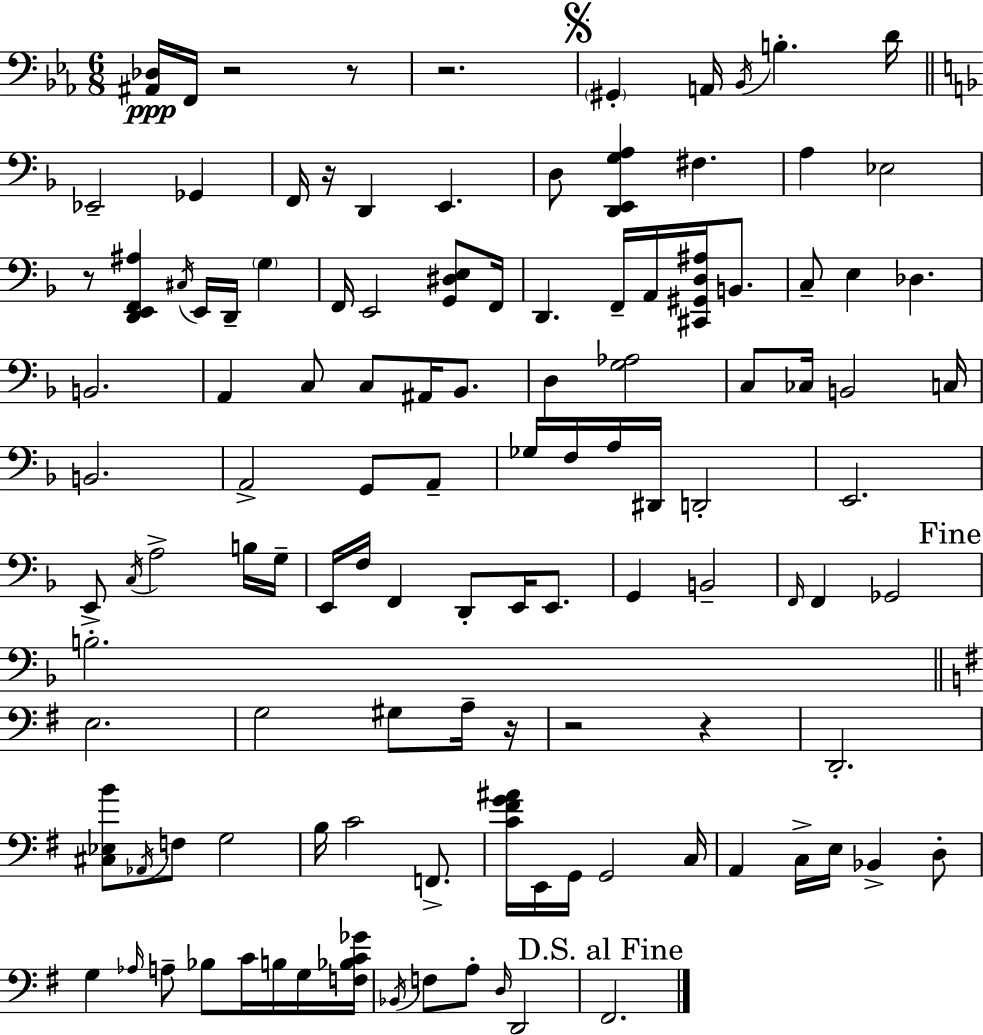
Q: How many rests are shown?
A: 8